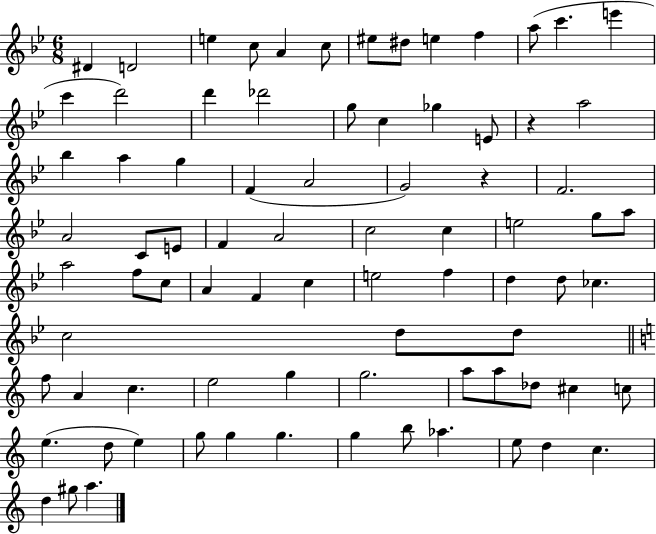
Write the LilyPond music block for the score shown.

{
  \clef treble
  \numericTimeSignature
  \time 6/8
  \key bes \major
  dis'4 d'2 | e''4 c''8 a'4 c''8 | eis''8 dis''8 e''4 f''4 | a''8( c'''4. e'''4 | \break c'''4 d'''2) | d'''4 des'''2 | g''8 c''4 ges''4 e'8 | r4 a''2 | \break bes''4 a''4 g''4 | f'4( a'2 | g'2) r4 | f'2. | \break a'2 c'8 e'8 | f'4 a'2 | c''2 c''4 | e''2 g''8 a''8 | \break a''2 f''8 c''8 | a'4 f'4 c''4 | e''2 f''4 | d''4 d''8 ces''4. | \break c''2 d''8 d''8 | \bar "||" \break \key c \major f''8 a'4 c''4. | e''2 g''4 | g''2. | a''8 a''8 des''8 cis''4 c''8 | \break e''4.( d''8 e''4) | g''8 g''4 g''4. | g''4 b''8 aes''4. | e''8 d''4 c''4. | \break d''4 gis''8 a''4. | \bar "|."
}